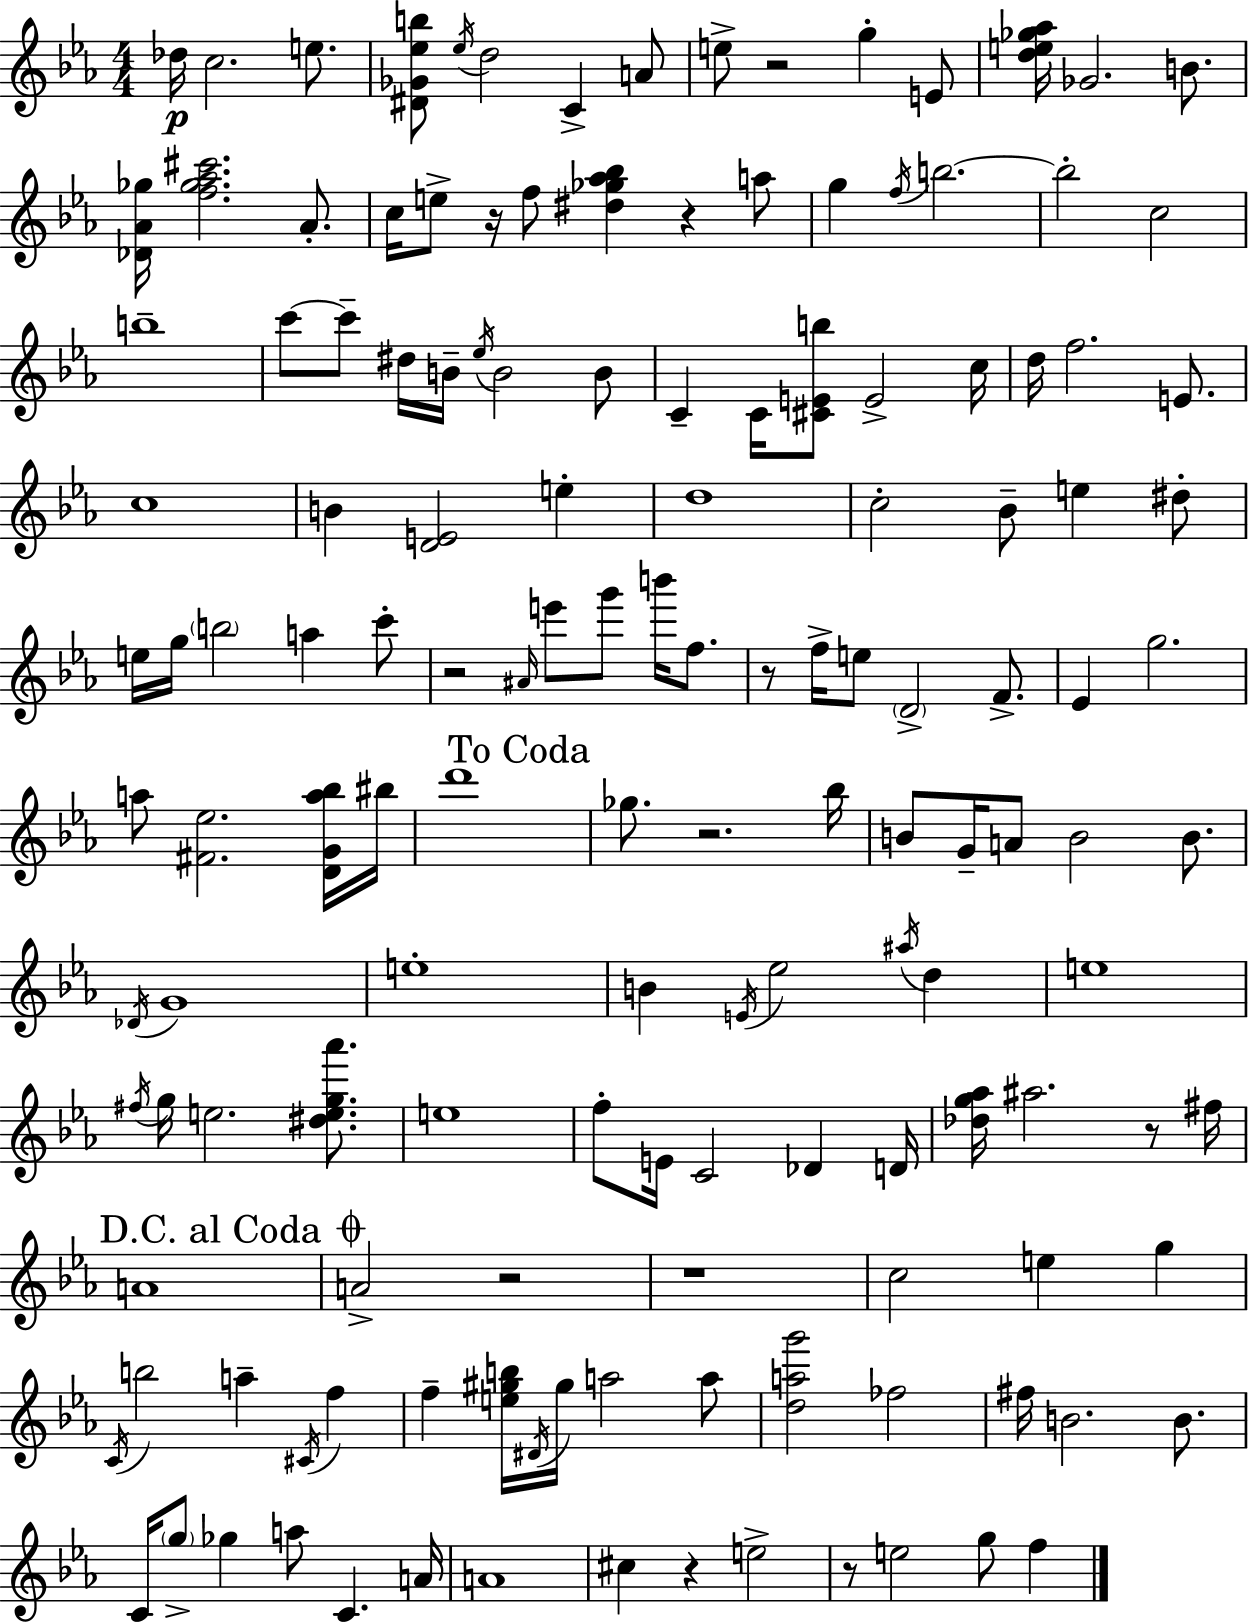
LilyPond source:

{
  \clef treble
  \numericTimeSignature
  \time 4/4
  \key ees \major
  des''16\p c''2. e''8. | <dis' ges' ees'' b''>8 \acciaccatura { ees''16 } d''2 c'4-> a'8 | e''8-> r2 g''4-. e'8 | <d'' e'' ges'' aes''>16 ges'2. b'8. | \break <des' aes' ges''>16 <f'' ges'' aes'' cis'''>2. aes'8.-. | c''16 e''8-> r16 f''8 <dis'' ges'' aes'' bes''>4 r4 a''8 | g''4 \acciaccatura { f''16 } b''2.~ | b''2-. c''2 | \break b''1-- | c'''8~ c'''8-- dis''16 b'16-- \acciaccatura { ees''16 } b'2 b'8 | c'4-- c'16 <cis' e' b''>8 e'2-> c''16 | d''16 f''2. e'8. | \break c''1 | b'4 <d' e'>2 e''4-. | d''1 | c''2-. bes'8-- e''4 dis''8-. | \break e''16 g''16 \parenthesize b''2 a''4 c'''8-. | r2 \grace { ais'16 } e'''8 g'''8 b'''16 f''8. | r8 f''16-> e''8 \parenthesize d'2-> f'8.-> | ees'4 g''2. | \break a''8 <fis' ees''>2. <d' g' a'' bes''>16 bis''16 | d'''1 | \once \override Score.RehearsalMark.break-visibility = #begin-of-line-invisible \once \override Score.RehearsalMark.self-alignment-X = #RIGHT \mark "To Coda" ges''8. r2. bes''16 | b'8 g'16-- a'8 b'2 b'8. | \break \acciaccatura { des'16 } g'1 | e''1-. | b'4 \acciaccatura { e'16 } ees''2 \acciaccatura { ais''16 } d''4 | e''1 | \break \acciaccatura { fis''16 } g''16 e''2. <dis'' e'' g'' aes'''>8. | e''1 | f''8-. e'16 c'2 des'4 d'16 | <des'' g'' aes''>16 ais''2. r8 fis''16 | \break a'1 | \once \override Score.RehearsalMark.break-visibility = #begin-of-line-invisible \once \override Score.RehearsalMark.self-alignment-X = #RIGHT \mark "D.C. al Coda" <>^\markup { \musicglyph "scripts.coda" } a'2-> r2 | r1 | c''2 e''4 g''4 | \break \acciaccatura { c'16 } b''2 a''4-- \acciaccatura { cis'16 } f''4 | f''4-- <e'' gis'' b''>16 \acciaccatura { dis'16 } gis''16 a''2 a''8 | <d'' a'' g'''>2 fes''2 | fis''16 b'2. b'8. | \break c'16 \parenthesize g''8-> ges''4 a''8 c'4. a'16 | a'1 | cis''4 r4 e''2-> | r8 e''2 g''8 f''4 | \break \bar "|."
}